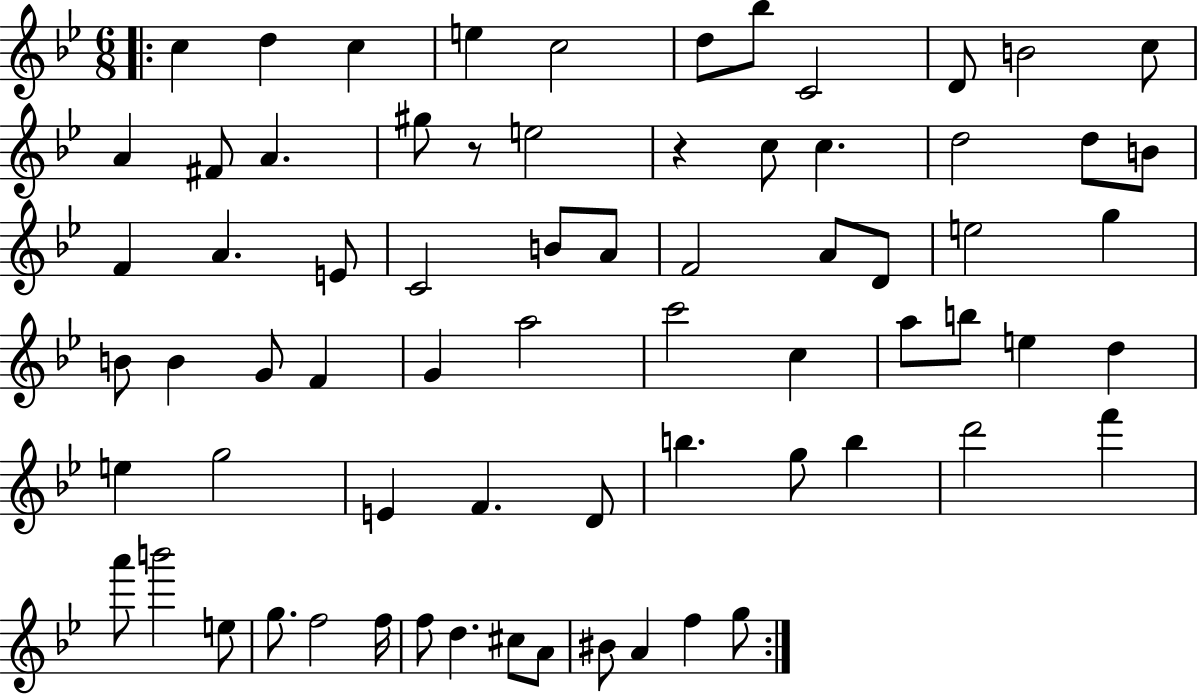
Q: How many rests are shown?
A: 2